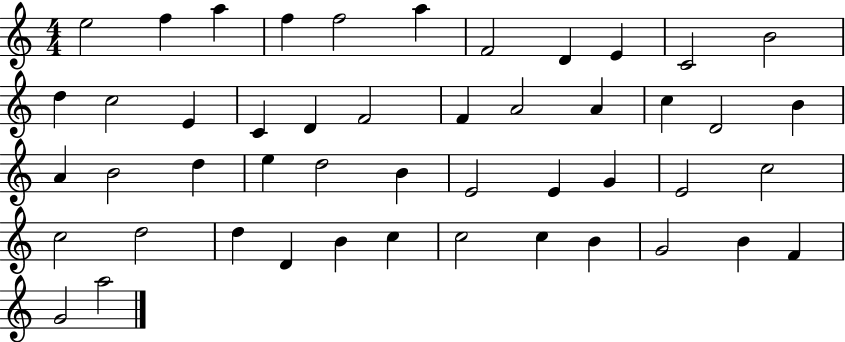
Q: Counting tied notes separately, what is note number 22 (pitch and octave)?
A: D4